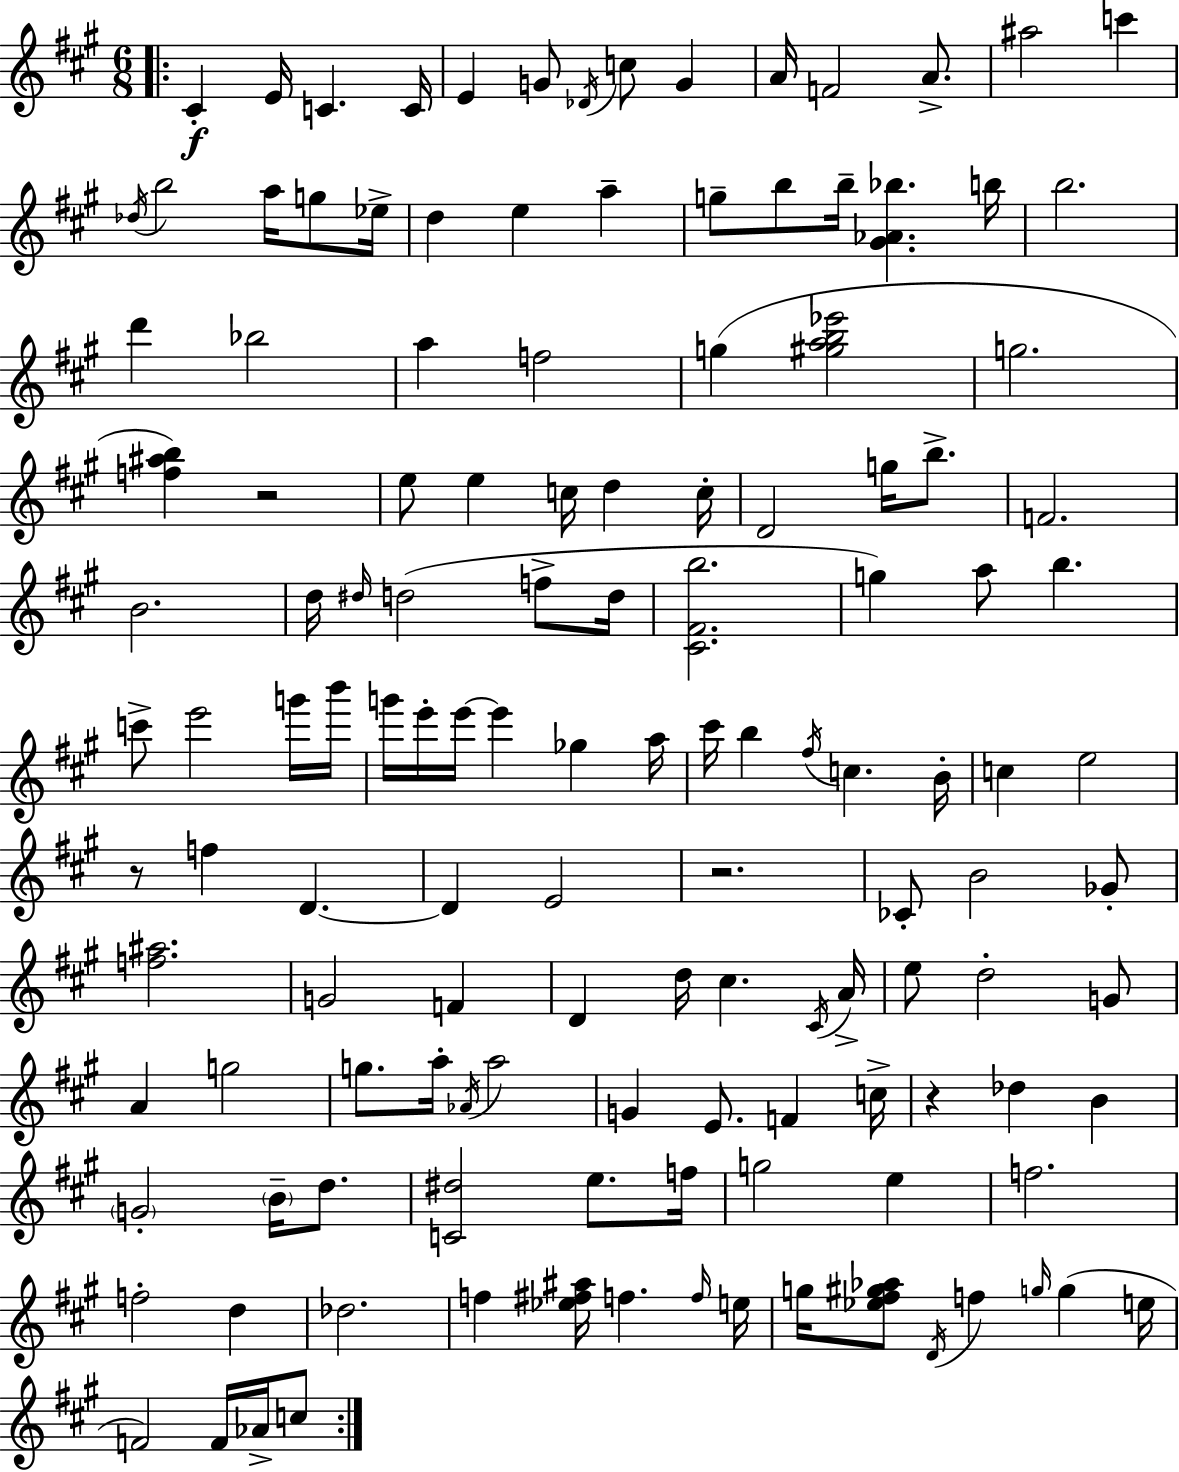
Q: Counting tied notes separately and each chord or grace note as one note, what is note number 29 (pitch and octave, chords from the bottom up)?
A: D6